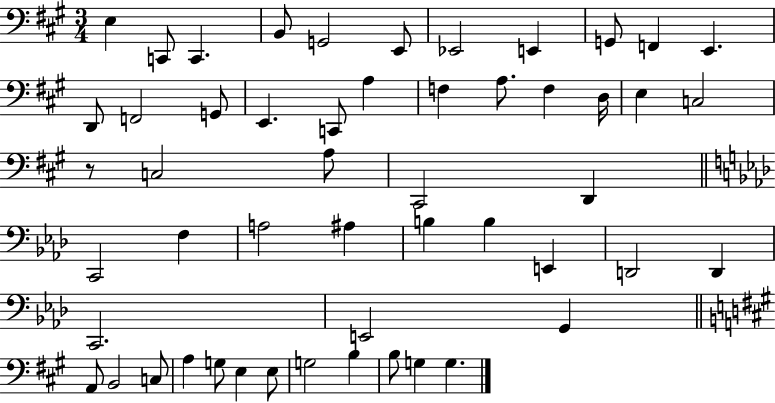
X:1
T:
M:3/4
L:1/8
K:A clef=bass
E,2 =C,, =C,,3 | B,, =G,,4 E,, | _E,,4 =E,,2 | =G,, =F,,2 E,,3 |
D,, =F,,4 =G,, | E,,3 =C,, A,2 | =F,2 A,3/2 =F,2 D,/2 | E,2 =C,4 |
z =C,4 A, | C,,4 D,,2 ||
K:Fm clef=bass
C,,4 F,2 | =A,4 ^A,2 | =B,2 =B,2 =E,,2 | =D,,4 =D,,2 |
C,,6 | =E,,4 G,,2 ||
K:A clef=bass
A,, B,,4 =C, | A,2 =G, E,2 E, | =G,4 B,2 | B, =G,2 =G,3 |]